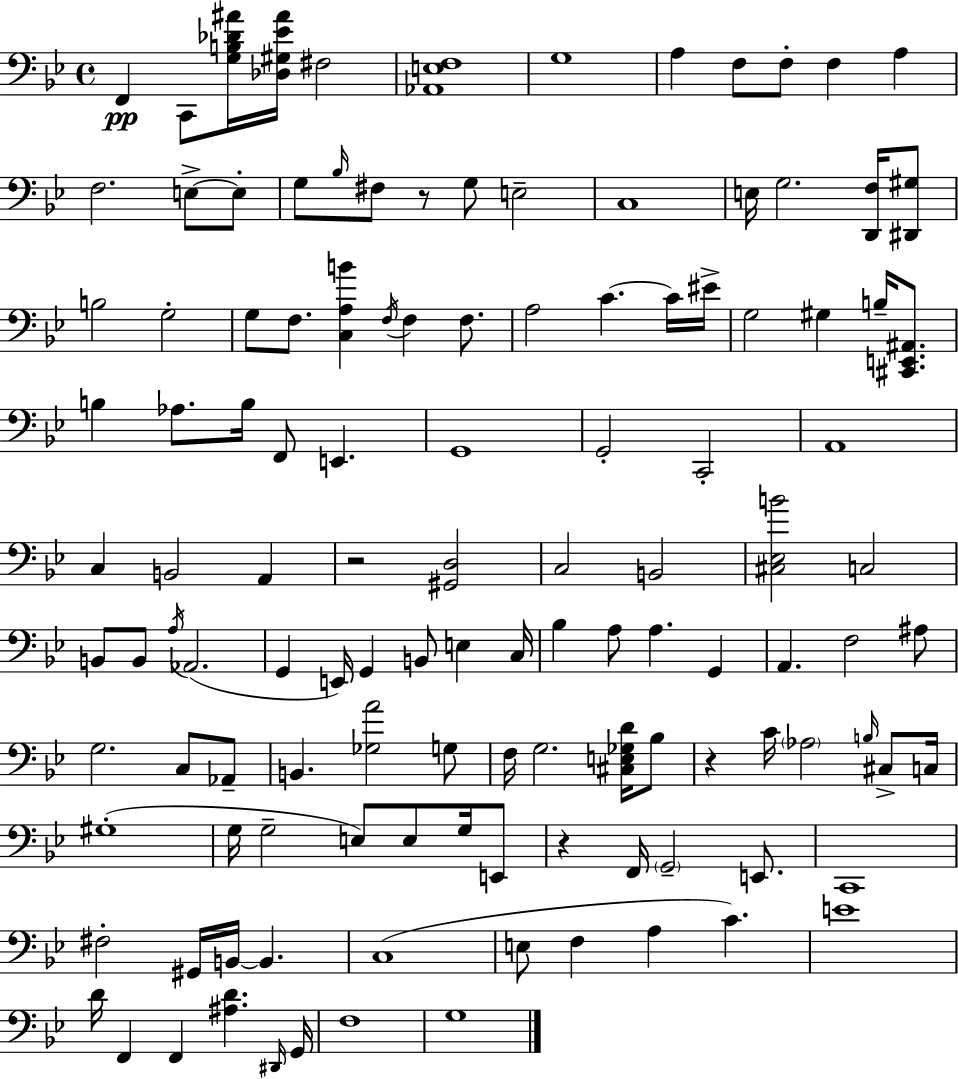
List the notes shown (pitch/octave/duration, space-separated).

F2/q C2/e [G3,B3,Db4,A#4]/s [Db3,G#3,Eb4,A#4]/s F#3/h [Ab2,E3,F3]/w G3/w A3/q F3/e F3/e F3/q A3/q F3/h. E3/e E3/e G3/e {Bb3/s} F#3/e R/e G3/e E3/h C3/w E3/s G3/h. [D2,F3]/s [D#2,G#3]/e B3/h G3/h G3/e F3/e. [C3,A3,B4]/q {F3/s} F3/q F3/e. A3/h C4/q. C4/s E#4/s G3/h G#3/q B3/s [C#2,E2,A#2]/e. B3/q Ab3/e. B3/s F2/e E2/q. G2/w G2/h C2/h A2/w C3/q B2/h A2/q R/h [G#2,D3]/h C3/h B2/h [C#3,Eb3,B4]/h C3/h B2/e B2/e {A3/s} Ab2/h. G2/q E2/s G2/q B2/e E3/q C3/s Bb3/q A3/e A3/q. G2/q A2/q. F3/h A#3/e G3/h. C3/e Ab2/e B2/q. [Gb3,A4]/h G3/e F3/s G3/h. [C#3,E3,Gb3,D4]/s Bb3/e R/q C4/s Ab3/h {B3/s} C#3/e C3/s G#3/w G3/s G3/h E3/e E3/e G3/s E2/e R/q F2/s G2/h E2/e. C2/w F#3/h G#2/s B2/s B2/q. C3/w E3/e F3/q A3/q C4/q. E4/w D4/s F2/q F2/q [A#3,D4]/q. {D#2/s} G2/s F3/w G3/w